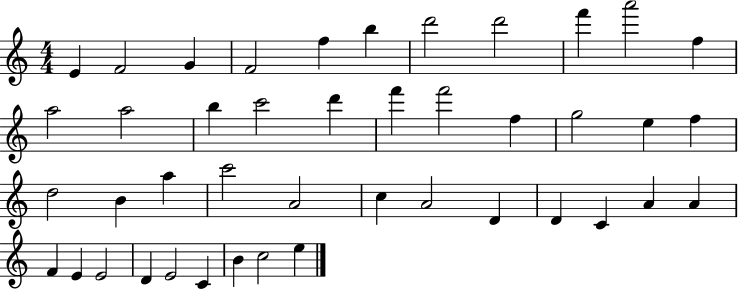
{
  \clef treble
  \numericTimeSignature
  \time 4/4
  \key c \major
  e'4 f'2 g'4 | f'2 f''4 b''4 | d'''2 d'''2 | f'''4 a'''2 f''4 | \break a''2 a''2 | b''4 c'''2 d'''4 | f'''4 f'''2 f''4 | g''2 e''4 f''4 | \break d''2 b'4 a''4 | c'''2 a'2 | c''4 a'2 d'4 | d'4 c'4 a'4 a'4 | \break f'4 e'4 e'2 | d'4 e'2 c'4 | b'4 c''2 e''4 | \bar "|."
}